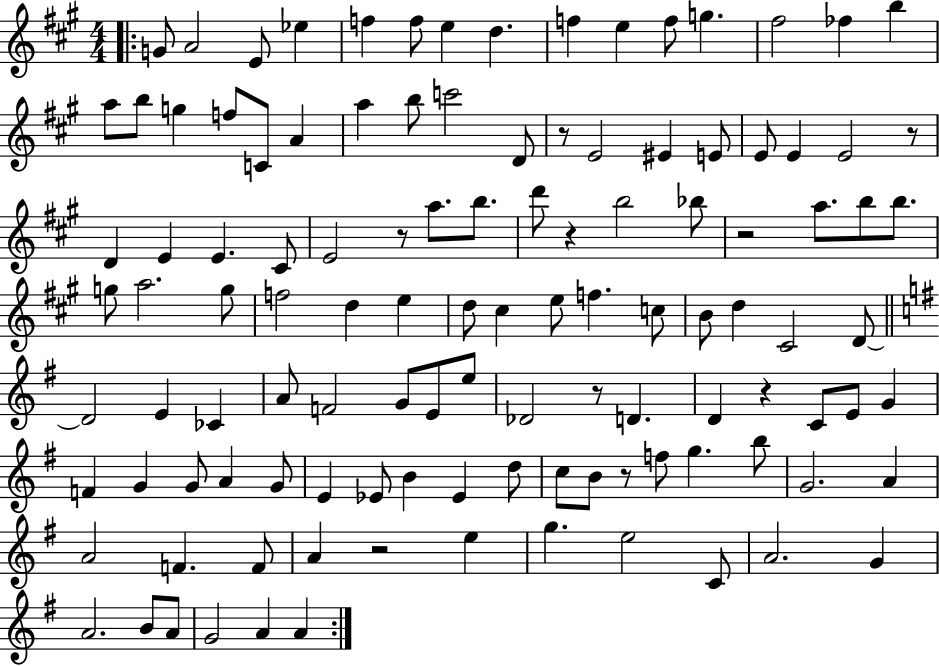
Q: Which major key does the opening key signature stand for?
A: A major